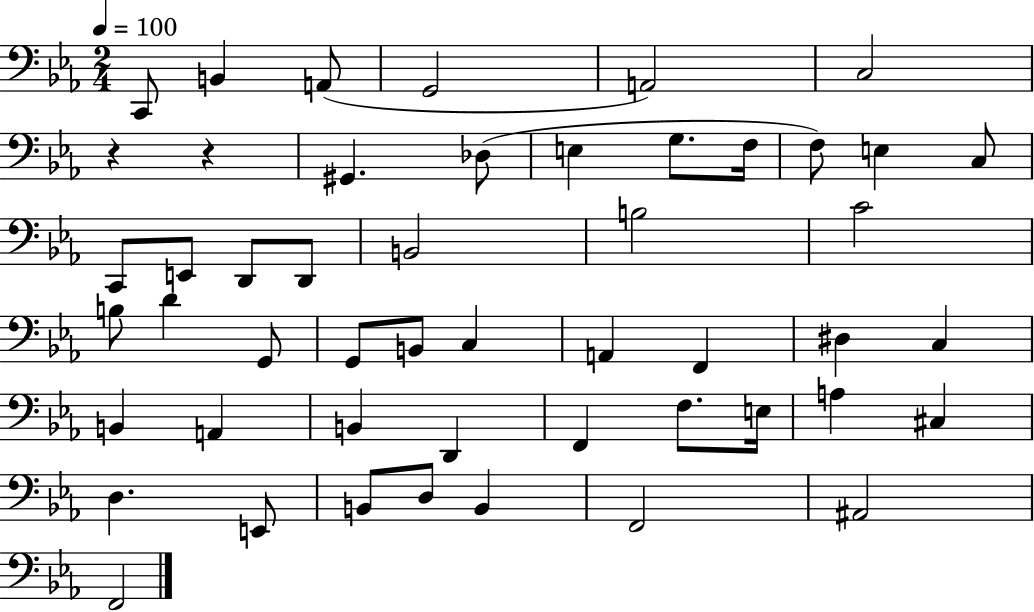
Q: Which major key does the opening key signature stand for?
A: Eb major